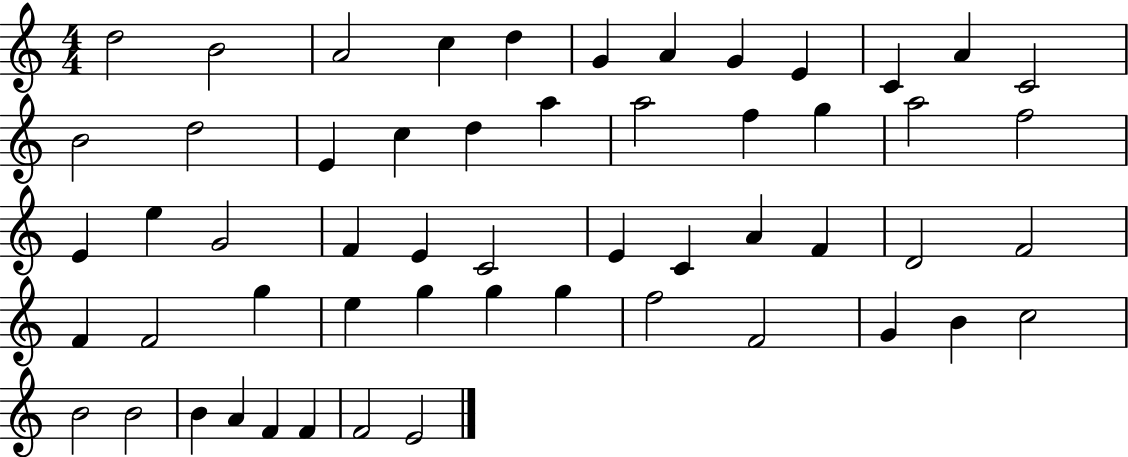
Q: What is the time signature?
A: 4/4